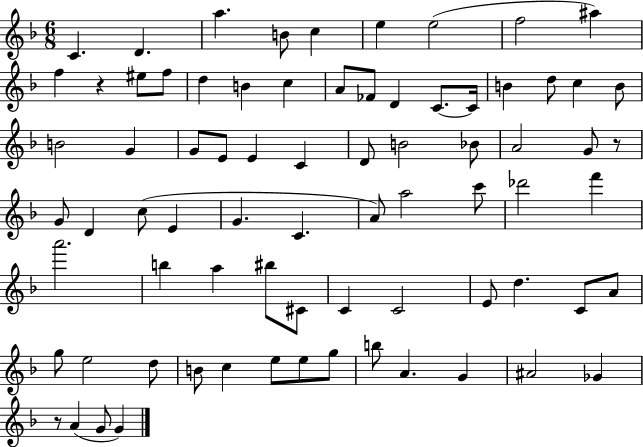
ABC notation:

X:1
T:
M:6/8
L:1/8
K:F
C3 D3 | a3 =B c2 | e2 (e4 | f4 ^a2) |
f2 z2 ^e f | d2 =B2 c2 | A _F D2 C3/2- C/2 | =B2 d c2 =B |
=B4 G2 | G E E2 C2 | D =B4 _B | A4 G z |
G D2 (c E2 | G3 C3 | A) a4 c' | _d'4 f'2 |
a'6 | =b2 a2 ^b ^C | C2 C4 | E d3 C A |
g e4 d | =B c2 e e g | =b A3 G2 | ^A4 _G2 |
z (A2 G G2) |]